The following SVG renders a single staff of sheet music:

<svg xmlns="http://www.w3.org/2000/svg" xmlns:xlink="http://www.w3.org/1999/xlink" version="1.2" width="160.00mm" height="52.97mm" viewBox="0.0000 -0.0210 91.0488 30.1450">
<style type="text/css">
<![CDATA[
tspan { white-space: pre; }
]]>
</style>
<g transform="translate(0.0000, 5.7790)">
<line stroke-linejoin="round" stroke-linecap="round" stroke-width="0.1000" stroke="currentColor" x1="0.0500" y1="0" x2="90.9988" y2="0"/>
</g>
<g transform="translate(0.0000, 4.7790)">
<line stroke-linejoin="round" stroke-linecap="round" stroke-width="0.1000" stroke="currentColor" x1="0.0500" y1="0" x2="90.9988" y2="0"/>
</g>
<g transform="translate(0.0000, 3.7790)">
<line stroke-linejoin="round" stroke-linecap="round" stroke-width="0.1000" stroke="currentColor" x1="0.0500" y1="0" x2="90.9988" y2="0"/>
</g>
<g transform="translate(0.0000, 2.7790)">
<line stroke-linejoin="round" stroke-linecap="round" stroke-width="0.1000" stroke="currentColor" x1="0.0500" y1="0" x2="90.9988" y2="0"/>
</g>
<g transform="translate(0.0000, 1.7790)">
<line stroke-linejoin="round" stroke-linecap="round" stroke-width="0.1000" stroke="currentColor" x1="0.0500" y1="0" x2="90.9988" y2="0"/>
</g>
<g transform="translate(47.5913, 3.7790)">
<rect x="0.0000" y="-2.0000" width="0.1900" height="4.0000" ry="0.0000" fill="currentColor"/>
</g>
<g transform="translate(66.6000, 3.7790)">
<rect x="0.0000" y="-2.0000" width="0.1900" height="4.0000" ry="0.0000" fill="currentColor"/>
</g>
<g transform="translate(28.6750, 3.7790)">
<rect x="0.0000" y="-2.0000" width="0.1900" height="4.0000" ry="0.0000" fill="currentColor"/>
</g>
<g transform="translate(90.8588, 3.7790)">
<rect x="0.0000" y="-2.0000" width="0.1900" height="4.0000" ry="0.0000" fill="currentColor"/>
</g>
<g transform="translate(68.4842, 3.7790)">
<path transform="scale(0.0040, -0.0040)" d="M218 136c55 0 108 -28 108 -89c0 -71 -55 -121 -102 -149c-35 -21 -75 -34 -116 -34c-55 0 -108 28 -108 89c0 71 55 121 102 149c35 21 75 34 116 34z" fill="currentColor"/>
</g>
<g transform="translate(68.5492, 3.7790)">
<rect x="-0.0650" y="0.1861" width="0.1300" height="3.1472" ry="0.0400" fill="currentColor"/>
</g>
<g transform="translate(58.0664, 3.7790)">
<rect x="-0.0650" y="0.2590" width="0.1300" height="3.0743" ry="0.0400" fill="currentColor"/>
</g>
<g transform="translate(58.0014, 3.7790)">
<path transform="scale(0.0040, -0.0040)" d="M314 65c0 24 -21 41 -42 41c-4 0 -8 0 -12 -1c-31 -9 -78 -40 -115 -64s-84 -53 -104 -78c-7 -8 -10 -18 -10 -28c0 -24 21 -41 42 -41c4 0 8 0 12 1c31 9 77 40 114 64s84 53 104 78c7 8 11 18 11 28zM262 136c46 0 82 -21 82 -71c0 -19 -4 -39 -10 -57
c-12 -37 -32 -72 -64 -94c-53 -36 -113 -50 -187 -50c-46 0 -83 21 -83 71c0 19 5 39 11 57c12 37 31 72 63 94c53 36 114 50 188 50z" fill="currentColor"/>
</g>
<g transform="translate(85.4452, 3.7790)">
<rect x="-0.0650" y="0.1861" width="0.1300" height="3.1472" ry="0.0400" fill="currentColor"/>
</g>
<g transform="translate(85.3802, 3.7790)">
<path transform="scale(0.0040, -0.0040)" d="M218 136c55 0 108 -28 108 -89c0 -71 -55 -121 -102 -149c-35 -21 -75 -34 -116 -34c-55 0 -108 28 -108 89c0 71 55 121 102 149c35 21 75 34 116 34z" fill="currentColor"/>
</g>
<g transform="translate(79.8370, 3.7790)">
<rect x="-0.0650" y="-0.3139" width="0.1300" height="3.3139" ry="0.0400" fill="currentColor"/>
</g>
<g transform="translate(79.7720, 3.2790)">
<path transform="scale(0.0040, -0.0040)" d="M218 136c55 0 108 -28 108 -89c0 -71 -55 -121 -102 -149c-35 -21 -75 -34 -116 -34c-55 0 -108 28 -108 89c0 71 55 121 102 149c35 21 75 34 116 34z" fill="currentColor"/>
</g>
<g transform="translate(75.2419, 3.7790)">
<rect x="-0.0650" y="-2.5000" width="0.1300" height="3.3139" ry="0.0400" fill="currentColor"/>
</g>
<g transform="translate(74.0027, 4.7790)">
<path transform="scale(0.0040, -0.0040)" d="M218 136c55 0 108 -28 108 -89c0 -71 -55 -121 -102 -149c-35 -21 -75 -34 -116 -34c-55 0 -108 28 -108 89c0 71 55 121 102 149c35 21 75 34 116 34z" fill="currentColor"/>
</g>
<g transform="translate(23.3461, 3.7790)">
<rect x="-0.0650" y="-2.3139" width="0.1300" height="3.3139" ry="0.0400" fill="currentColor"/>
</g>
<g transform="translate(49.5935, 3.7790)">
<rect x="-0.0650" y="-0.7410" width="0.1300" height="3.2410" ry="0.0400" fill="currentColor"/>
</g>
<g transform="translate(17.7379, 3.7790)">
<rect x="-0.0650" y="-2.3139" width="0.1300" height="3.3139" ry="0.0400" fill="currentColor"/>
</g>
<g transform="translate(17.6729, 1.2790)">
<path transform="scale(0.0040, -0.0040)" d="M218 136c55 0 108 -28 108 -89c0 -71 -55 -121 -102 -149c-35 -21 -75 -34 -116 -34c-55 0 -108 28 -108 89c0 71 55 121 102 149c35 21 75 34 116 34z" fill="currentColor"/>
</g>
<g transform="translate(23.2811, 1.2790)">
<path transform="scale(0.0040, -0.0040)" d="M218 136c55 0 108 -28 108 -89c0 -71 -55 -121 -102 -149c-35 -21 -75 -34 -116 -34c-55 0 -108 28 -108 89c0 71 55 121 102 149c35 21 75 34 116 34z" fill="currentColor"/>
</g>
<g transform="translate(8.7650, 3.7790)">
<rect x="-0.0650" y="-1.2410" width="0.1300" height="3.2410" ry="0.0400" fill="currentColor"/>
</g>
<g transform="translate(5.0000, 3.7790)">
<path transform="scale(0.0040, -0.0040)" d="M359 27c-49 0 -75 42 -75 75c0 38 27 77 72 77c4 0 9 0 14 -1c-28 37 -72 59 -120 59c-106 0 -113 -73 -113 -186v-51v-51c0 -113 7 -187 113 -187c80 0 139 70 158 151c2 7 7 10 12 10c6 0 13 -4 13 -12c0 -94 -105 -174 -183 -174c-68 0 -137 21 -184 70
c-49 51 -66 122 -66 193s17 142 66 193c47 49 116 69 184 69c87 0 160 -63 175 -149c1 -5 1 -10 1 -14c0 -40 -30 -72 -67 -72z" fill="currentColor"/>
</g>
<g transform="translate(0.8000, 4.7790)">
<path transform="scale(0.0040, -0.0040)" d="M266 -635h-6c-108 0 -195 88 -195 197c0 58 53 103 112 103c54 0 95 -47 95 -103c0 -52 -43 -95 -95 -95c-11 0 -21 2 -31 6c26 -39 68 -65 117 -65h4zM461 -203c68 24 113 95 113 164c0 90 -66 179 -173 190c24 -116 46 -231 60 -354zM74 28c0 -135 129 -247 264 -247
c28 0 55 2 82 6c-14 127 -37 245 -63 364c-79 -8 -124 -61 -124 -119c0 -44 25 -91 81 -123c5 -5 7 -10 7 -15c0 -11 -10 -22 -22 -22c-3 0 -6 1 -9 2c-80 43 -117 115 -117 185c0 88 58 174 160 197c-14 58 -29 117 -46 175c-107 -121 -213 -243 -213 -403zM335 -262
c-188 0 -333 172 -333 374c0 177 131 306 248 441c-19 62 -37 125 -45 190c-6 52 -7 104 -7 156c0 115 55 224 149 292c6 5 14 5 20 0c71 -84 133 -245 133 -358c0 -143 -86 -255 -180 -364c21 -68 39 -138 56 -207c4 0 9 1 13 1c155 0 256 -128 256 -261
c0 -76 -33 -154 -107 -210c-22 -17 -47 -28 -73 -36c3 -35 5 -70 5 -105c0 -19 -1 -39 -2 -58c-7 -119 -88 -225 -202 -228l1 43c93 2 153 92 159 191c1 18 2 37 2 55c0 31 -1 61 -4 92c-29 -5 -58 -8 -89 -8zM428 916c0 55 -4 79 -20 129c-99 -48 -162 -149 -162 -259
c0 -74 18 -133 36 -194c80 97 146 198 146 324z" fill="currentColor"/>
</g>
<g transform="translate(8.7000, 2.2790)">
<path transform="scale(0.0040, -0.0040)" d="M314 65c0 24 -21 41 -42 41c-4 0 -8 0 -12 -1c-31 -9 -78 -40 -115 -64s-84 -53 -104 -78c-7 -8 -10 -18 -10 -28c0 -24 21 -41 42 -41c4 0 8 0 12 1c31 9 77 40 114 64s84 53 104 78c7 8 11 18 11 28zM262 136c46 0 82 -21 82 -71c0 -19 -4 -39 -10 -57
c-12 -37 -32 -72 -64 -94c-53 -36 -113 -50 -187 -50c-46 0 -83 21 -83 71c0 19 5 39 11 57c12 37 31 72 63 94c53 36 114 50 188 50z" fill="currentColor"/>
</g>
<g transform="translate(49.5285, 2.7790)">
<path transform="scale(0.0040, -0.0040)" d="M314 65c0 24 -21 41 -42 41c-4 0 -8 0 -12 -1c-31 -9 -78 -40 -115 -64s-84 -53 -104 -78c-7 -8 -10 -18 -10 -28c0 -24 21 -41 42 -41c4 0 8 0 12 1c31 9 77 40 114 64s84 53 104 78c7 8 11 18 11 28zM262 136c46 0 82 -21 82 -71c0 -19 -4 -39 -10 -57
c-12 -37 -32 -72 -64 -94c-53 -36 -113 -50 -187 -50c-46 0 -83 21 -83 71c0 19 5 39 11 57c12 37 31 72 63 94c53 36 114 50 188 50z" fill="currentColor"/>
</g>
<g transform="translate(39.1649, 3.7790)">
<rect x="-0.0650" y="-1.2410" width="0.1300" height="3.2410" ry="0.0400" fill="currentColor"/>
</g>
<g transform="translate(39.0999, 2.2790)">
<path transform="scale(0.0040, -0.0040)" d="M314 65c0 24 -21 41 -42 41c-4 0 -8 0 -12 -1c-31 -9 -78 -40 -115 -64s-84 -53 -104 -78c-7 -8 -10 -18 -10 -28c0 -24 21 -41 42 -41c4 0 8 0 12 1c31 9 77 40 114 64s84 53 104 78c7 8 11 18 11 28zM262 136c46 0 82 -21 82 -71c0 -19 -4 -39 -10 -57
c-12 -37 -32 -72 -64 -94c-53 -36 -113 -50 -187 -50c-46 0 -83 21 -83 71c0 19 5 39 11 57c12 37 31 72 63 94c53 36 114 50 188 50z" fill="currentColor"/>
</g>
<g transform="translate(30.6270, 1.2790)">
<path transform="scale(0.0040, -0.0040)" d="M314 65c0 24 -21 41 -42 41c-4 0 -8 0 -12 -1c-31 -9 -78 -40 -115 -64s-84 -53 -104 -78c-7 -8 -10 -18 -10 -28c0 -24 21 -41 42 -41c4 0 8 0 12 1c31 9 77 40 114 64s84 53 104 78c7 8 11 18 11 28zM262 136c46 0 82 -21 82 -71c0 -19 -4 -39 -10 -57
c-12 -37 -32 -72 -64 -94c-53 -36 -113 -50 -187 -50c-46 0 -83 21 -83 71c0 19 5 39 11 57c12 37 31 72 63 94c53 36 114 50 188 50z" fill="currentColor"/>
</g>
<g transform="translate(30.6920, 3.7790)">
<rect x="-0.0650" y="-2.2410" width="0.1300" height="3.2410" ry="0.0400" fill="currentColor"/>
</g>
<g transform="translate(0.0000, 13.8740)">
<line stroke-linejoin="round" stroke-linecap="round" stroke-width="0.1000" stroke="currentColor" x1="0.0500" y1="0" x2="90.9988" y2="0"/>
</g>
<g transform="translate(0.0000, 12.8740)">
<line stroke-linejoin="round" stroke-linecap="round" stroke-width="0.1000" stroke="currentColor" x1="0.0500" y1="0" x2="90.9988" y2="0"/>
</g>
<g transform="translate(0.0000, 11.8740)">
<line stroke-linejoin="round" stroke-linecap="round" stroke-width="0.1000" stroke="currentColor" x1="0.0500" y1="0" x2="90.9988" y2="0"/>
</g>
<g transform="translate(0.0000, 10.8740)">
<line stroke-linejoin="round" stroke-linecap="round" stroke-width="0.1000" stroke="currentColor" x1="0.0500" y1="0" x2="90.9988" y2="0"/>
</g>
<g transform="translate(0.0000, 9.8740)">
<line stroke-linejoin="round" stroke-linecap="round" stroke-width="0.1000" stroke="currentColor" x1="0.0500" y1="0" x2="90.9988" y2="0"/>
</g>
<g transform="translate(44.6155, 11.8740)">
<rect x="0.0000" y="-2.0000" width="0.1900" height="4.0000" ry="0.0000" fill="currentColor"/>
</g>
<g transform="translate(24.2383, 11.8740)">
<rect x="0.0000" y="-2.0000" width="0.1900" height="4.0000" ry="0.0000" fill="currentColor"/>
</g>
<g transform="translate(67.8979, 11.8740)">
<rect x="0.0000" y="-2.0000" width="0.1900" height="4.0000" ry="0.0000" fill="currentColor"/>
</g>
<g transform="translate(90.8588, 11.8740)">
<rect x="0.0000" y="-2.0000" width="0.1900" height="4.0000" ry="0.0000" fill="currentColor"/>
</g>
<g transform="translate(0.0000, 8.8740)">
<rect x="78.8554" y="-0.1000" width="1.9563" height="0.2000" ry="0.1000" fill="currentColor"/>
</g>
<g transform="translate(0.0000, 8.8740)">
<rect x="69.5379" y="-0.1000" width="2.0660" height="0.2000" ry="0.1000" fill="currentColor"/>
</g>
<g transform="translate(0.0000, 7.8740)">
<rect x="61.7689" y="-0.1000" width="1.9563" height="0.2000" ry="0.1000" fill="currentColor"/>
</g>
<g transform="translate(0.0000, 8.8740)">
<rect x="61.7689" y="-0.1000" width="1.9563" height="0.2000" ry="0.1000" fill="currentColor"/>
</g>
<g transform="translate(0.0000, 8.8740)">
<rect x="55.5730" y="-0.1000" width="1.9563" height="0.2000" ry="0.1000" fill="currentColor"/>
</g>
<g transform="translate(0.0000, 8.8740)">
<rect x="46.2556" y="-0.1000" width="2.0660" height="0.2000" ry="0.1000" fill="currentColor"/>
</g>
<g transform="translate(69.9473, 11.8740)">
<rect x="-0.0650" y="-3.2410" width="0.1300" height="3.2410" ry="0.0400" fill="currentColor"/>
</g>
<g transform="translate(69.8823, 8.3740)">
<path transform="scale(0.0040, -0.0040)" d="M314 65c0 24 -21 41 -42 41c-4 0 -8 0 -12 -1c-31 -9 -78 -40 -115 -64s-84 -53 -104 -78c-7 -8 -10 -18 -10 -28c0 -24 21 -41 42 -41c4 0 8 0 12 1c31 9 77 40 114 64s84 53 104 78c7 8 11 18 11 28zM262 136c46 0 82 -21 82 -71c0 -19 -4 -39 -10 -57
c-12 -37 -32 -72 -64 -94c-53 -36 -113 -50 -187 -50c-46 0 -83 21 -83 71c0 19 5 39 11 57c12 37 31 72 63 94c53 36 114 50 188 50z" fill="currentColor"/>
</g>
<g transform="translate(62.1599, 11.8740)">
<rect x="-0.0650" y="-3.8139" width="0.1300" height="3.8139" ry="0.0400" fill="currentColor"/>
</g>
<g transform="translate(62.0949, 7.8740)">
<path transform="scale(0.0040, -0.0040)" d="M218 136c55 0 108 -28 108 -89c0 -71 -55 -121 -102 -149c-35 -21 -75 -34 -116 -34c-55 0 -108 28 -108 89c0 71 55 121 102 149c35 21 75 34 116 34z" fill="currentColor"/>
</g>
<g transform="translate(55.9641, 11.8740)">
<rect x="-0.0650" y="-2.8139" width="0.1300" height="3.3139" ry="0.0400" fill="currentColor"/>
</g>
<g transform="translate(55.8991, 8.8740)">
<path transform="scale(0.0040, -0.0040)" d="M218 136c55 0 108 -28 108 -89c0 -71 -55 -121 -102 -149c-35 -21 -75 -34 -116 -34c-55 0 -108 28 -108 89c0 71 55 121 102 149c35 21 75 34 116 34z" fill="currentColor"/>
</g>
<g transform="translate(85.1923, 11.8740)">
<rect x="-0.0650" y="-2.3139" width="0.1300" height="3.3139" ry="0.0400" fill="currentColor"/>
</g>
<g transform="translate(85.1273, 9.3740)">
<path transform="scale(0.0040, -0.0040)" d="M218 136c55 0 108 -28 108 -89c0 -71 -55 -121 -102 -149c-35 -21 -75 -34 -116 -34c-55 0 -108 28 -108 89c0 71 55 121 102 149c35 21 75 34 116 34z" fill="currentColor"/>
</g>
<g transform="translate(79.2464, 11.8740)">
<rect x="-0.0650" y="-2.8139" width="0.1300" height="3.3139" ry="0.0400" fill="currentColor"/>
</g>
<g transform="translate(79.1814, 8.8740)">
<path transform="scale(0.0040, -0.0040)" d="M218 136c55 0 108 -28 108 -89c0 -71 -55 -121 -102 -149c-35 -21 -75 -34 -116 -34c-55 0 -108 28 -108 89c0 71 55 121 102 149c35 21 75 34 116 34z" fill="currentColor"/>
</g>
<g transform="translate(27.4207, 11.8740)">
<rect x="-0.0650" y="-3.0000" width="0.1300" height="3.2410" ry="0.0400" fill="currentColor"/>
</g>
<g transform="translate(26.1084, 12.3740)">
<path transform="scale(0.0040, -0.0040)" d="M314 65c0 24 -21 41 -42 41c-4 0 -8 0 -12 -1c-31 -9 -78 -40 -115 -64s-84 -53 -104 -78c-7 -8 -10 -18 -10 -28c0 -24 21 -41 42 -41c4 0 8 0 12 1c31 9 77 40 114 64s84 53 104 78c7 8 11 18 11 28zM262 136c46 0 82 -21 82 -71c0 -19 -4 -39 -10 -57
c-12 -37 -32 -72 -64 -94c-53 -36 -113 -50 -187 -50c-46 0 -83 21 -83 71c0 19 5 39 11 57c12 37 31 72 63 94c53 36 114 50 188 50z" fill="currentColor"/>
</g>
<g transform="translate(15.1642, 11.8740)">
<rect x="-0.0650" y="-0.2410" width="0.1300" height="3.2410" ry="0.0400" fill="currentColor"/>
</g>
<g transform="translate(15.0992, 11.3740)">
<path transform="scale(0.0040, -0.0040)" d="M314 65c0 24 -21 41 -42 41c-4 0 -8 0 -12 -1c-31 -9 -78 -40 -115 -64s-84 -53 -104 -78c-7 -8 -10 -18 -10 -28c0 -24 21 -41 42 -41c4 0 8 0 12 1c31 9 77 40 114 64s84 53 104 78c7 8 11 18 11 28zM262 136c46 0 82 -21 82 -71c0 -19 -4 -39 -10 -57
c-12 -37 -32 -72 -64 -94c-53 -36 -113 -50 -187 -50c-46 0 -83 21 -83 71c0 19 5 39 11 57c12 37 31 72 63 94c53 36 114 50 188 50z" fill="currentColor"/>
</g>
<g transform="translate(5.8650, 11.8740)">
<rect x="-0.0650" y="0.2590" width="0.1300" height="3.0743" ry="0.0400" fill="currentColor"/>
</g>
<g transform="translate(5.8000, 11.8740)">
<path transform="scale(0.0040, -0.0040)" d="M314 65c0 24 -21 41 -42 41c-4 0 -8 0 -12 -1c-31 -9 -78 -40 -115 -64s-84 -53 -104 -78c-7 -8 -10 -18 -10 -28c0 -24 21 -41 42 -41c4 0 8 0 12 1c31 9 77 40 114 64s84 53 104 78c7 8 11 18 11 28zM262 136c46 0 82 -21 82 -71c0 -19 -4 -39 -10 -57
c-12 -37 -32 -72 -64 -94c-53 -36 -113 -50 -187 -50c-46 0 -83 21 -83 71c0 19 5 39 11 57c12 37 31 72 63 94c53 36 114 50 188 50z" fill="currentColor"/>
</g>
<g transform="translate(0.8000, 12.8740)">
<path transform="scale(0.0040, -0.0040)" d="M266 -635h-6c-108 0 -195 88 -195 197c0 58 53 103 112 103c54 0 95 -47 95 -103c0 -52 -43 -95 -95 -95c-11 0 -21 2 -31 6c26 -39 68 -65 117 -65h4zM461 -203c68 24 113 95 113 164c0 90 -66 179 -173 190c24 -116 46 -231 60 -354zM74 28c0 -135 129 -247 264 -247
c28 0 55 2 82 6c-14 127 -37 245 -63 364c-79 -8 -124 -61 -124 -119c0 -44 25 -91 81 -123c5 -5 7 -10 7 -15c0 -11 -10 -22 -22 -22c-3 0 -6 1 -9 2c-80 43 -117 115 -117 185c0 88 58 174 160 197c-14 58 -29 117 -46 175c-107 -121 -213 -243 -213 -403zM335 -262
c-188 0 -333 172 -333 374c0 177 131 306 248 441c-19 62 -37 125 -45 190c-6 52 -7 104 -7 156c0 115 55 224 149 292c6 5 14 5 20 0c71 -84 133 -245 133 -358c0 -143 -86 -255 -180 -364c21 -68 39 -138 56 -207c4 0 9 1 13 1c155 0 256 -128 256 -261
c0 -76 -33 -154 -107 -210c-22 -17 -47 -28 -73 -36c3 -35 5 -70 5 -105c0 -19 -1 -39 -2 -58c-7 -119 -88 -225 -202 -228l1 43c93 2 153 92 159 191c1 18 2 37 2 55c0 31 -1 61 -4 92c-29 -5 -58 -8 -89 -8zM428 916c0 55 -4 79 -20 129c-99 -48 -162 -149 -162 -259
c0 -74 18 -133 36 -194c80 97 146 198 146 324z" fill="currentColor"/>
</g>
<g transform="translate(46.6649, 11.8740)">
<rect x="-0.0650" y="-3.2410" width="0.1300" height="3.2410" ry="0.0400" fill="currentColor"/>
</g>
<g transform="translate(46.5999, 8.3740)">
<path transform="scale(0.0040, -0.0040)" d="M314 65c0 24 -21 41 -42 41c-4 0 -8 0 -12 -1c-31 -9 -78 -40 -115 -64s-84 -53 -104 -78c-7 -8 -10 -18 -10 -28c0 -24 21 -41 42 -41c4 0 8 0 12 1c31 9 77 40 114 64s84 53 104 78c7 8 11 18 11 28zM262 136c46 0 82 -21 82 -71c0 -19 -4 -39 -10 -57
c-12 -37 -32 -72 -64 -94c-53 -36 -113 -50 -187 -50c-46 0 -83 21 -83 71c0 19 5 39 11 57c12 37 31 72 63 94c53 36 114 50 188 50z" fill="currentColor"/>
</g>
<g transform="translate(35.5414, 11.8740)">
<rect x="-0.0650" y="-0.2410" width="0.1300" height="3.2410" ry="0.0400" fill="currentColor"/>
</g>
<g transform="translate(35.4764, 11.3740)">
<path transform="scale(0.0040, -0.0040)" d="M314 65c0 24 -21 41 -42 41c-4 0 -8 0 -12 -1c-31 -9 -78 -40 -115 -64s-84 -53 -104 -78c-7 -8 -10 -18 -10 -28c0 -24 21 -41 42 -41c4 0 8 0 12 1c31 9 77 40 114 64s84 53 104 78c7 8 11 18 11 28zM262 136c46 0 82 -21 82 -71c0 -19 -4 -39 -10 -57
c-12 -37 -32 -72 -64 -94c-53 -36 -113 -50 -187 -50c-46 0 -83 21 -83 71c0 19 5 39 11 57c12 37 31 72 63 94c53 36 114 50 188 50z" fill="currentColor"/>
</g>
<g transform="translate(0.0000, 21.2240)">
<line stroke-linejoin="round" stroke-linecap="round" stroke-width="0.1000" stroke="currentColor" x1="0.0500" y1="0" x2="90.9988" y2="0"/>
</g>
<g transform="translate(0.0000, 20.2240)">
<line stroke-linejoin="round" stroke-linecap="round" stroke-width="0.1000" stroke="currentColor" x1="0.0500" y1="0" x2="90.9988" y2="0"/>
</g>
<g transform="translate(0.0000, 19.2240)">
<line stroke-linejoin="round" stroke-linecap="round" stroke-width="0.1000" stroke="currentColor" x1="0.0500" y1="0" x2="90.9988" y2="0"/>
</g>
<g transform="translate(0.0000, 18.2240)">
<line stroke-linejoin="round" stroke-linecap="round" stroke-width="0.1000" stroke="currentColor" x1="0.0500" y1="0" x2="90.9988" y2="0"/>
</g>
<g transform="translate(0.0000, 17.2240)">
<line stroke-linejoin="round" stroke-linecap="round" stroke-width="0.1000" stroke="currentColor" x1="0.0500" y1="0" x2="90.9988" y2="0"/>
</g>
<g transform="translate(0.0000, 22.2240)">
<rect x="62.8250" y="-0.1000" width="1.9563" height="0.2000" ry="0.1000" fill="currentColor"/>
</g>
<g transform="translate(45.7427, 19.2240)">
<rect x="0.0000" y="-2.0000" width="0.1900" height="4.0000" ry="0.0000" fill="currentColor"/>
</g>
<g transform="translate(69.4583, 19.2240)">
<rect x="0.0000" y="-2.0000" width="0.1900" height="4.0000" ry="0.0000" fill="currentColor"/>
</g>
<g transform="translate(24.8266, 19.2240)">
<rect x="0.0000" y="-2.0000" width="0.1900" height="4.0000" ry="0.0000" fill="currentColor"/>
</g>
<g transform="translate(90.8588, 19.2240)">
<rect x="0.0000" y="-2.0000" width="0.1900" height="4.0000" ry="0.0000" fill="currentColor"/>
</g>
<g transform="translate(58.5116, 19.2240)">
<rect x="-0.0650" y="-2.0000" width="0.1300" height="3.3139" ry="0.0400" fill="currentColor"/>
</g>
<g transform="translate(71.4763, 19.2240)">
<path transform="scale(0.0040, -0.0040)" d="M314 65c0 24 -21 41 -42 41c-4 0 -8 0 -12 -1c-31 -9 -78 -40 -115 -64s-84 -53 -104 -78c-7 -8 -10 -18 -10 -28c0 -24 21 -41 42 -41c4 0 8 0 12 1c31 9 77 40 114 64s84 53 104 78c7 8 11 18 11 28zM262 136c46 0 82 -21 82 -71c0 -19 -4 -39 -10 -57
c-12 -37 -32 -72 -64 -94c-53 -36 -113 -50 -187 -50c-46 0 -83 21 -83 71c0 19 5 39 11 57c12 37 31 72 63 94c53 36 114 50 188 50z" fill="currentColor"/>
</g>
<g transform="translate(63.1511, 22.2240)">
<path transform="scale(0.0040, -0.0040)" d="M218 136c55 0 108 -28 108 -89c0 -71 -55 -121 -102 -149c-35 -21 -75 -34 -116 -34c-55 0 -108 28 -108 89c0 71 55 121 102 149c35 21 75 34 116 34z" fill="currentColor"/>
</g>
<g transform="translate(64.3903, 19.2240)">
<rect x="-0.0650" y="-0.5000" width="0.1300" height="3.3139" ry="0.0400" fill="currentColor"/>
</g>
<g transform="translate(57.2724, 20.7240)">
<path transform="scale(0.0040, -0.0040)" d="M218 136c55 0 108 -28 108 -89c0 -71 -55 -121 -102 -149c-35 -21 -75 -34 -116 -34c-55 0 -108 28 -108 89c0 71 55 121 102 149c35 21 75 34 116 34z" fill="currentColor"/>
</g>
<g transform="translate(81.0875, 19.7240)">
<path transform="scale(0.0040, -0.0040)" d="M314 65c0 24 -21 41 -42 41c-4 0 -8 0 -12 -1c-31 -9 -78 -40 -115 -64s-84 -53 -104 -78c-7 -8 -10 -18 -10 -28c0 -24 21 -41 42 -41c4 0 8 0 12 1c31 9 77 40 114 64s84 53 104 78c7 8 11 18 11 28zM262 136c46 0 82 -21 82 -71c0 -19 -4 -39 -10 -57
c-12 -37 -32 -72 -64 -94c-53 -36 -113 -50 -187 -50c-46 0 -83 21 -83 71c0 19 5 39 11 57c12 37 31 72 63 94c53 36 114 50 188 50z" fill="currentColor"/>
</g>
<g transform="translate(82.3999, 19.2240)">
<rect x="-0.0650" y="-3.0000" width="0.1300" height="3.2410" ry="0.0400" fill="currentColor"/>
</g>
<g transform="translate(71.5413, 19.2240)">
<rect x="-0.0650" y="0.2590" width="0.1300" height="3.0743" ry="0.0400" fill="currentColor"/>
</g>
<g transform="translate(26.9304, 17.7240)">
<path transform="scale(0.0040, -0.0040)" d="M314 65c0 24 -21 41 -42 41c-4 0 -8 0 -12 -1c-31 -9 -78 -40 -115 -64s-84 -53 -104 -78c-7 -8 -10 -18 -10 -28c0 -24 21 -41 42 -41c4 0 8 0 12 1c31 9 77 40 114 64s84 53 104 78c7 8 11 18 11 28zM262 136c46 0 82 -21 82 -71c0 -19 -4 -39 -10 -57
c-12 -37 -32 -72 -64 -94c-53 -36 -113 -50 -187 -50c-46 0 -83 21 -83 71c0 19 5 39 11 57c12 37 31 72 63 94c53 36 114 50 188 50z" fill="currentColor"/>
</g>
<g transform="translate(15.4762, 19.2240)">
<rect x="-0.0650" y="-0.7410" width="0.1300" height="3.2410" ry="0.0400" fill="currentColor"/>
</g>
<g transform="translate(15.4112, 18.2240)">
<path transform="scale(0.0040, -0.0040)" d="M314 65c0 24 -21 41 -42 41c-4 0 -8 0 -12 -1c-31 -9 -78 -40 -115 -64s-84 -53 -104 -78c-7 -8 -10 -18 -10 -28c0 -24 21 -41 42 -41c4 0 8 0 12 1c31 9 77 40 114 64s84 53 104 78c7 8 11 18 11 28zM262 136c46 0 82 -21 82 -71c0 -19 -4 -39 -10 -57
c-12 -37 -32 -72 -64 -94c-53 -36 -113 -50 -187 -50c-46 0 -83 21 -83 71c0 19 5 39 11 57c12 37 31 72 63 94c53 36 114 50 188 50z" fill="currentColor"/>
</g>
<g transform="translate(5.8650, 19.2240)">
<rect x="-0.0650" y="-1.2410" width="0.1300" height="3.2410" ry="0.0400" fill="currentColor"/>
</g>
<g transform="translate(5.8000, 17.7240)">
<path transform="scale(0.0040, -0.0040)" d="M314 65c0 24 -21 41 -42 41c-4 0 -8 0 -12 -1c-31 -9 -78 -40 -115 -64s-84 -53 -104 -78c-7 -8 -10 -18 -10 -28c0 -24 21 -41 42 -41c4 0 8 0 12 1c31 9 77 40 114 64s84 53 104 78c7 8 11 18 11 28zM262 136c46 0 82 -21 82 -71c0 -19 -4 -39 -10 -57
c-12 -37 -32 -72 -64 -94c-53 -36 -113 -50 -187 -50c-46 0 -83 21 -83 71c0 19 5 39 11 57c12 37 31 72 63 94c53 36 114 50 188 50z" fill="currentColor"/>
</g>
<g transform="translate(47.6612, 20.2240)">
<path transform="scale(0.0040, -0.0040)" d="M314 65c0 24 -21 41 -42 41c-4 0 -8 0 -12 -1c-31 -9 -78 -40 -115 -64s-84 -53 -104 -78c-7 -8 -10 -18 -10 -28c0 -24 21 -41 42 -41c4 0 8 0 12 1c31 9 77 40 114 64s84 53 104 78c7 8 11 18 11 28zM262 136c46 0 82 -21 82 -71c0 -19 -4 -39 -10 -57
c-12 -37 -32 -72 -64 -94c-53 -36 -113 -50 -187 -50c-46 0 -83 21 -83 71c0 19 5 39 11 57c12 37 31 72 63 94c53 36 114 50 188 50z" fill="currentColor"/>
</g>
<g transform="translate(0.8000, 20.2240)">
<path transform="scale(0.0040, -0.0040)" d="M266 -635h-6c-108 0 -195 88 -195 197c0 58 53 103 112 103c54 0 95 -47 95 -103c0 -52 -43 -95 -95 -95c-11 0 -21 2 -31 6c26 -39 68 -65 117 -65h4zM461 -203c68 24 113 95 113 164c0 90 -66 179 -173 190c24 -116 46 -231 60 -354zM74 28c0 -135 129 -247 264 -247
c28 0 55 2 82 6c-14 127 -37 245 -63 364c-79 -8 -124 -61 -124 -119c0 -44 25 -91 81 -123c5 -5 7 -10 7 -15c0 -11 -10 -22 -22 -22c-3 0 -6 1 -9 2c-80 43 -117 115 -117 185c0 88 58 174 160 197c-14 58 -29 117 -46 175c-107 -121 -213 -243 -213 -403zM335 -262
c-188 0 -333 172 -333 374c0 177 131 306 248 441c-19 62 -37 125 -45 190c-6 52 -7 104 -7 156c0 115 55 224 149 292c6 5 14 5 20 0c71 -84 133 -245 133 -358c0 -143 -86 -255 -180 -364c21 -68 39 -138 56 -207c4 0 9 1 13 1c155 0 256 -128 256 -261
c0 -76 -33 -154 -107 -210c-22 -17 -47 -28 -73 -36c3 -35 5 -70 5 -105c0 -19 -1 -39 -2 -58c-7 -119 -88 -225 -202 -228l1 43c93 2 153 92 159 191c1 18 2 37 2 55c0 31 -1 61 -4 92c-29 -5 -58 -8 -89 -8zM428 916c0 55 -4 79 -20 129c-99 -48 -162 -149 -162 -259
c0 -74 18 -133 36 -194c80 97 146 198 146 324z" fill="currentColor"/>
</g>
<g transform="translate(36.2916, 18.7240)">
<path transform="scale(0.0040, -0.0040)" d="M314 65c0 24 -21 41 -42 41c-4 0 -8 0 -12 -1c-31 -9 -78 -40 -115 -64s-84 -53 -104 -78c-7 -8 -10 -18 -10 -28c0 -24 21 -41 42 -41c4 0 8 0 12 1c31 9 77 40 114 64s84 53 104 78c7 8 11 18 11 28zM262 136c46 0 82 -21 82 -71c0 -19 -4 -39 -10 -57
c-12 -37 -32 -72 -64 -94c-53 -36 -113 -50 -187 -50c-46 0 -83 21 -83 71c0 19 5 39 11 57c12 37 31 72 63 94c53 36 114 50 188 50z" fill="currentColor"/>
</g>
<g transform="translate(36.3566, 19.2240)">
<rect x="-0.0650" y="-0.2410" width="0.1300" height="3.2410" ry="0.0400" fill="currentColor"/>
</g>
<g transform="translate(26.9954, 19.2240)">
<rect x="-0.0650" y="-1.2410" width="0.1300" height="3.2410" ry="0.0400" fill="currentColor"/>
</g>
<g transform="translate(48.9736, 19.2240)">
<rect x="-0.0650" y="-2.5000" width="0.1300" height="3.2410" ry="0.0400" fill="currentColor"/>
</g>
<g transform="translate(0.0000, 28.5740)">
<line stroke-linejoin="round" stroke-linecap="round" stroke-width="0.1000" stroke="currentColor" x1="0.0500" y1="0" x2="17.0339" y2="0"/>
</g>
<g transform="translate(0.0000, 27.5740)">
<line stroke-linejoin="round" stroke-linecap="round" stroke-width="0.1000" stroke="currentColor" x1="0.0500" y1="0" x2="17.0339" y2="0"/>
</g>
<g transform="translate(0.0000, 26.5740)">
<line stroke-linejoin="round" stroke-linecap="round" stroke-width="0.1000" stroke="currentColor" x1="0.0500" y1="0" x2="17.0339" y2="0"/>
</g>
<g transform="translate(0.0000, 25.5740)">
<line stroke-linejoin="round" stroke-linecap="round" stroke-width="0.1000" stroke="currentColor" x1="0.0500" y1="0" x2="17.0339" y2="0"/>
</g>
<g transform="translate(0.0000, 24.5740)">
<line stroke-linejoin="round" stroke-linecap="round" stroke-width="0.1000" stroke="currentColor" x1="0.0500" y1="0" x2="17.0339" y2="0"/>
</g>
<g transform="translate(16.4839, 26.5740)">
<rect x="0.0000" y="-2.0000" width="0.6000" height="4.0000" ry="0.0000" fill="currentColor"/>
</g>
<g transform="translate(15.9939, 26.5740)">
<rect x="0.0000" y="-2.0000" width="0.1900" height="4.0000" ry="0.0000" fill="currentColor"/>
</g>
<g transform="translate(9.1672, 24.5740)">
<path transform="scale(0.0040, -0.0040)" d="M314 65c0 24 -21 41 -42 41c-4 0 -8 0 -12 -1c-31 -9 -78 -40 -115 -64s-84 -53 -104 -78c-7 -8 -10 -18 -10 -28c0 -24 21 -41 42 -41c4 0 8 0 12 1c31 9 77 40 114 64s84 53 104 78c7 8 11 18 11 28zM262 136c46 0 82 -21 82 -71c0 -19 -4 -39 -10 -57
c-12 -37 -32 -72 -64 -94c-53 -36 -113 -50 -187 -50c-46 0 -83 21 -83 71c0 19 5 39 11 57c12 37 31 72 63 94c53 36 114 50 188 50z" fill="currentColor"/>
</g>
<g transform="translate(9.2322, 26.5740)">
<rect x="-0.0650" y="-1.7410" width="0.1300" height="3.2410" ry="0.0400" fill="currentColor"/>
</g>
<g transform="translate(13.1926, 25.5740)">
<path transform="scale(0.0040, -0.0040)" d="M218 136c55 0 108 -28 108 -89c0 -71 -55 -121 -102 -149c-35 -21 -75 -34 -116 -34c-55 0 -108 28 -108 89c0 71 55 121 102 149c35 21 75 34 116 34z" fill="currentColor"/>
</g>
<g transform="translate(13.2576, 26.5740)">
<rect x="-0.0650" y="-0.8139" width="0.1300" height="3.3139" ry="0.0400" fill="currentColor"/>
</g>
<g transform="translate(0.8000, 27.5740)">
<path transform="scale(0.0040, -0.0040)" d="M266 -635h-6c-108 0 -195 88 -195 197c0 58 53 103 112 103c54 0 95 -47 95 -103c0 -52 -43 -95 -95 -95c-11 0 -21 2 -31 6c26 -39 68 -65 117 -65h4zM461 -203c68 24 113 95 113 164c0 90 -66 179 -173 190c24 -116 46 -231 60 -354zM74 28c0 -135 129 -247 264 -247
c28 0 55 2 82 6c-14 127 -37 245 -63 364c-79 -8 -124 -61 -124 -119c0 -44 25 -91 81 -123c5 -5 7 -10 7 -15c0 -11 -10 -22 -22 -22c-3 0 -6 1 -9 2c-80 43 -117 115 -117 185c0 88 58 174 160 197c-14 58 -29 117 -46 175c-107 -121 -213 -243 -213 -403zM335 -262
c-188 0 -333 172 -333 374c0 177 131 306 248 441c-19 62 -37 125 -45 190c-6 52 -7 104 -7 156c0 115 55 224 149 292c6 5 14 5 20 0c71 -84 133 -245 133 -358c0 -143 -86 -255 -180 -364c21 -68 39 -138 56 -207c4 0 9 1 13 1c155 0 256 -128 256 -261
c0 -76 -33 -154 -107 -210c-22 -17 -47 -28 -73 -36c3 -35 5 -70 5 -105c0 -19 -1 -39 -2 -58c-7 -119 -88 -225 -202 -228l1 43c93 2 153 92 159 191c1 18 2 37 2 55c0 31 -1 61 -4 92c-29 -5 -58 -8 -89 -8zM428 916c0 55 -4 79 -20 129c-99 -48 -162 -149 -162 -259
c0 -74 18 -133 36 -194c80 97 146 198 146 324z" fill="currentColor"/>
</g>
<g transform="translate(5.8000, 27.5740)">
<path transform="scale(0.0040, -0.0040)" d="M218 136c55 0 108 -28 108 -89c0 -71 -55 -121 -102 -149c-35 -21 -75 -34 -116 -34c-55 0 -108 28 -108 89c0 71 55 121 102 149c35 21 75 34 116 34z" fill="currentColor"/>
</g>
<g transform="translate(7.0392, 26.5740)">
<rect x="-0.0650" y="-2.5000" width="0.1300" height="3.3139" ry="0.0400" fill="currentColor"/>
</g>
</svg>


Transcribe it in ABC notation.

X:1
T:
M:C
L:1/8
K:C
e4 g2 g2 | g4 e4 | d4 B4 | B2 G2 c2 B2 |
B4 c4 | A4 c4 | b4 a2 c'2 | b4 a2 g2 |
e4 d4 | e4 c4 | G4 F2 C2 | B4 A4 |
G2 f4 d2 |]